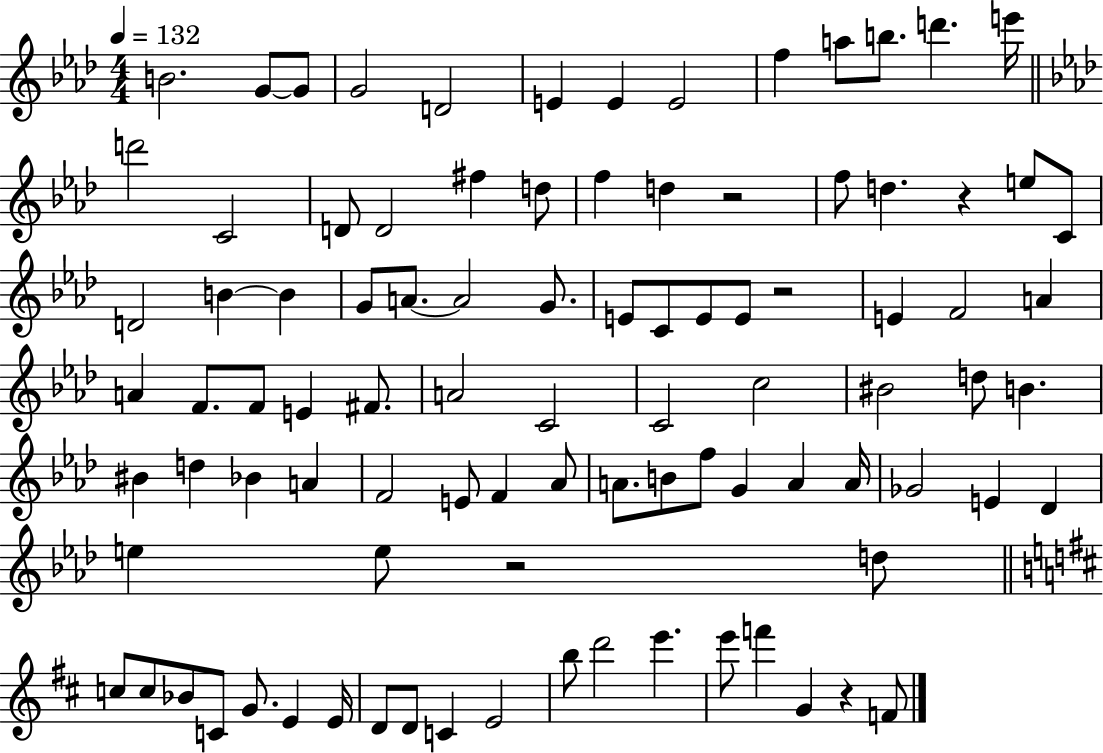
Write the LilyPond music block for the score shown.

{
  \clef treble
  \numericTimeSignature
  \time 4/4
  \key aes \major
  \tempo 4 = 132
  b'2. g'8~ g'8 | g'2 d'2 | e'4 e'4 e'2 | f''4 a''8 b''8. d'''4. e'''16 | \break \bar "||" \break \key aes \major d'''2 c'2 | d'8 d'2 fis''4 d''8 | f''4 d''4 r2 | f''8 d''4. r4 e''8 c'8 | \break d'2 b'4~ b'4 | g'8 a'8.~ a'2 g'8. | e'8 c'8 e'8 e'8 r2 | e'4 f'2 a'4 | \break a'4 f'8. f'8 e'4 fis'8. | a'2 c'2 | c'2 c''2 | bis'2 d''8 b'4. | \break bis'4 d''4 bes'4 a'4 | f'2 e'8 f'4 aes'8 | a'8. b'8 f''8 g'4 a'4 a'16 | ges'2 e'4 des'4 | \break e''4 e''8 r2 d''8 | \bar "||" \break \key d \major c''8 c''8 bes'8 c'8 g'8. e'4 e'16 | d'8 d'8 c'4 e'2 | b''8 d'''2 e'''4. | e'''8 f'''4 g'4 r4 f'8 | \break \bar "|."
}